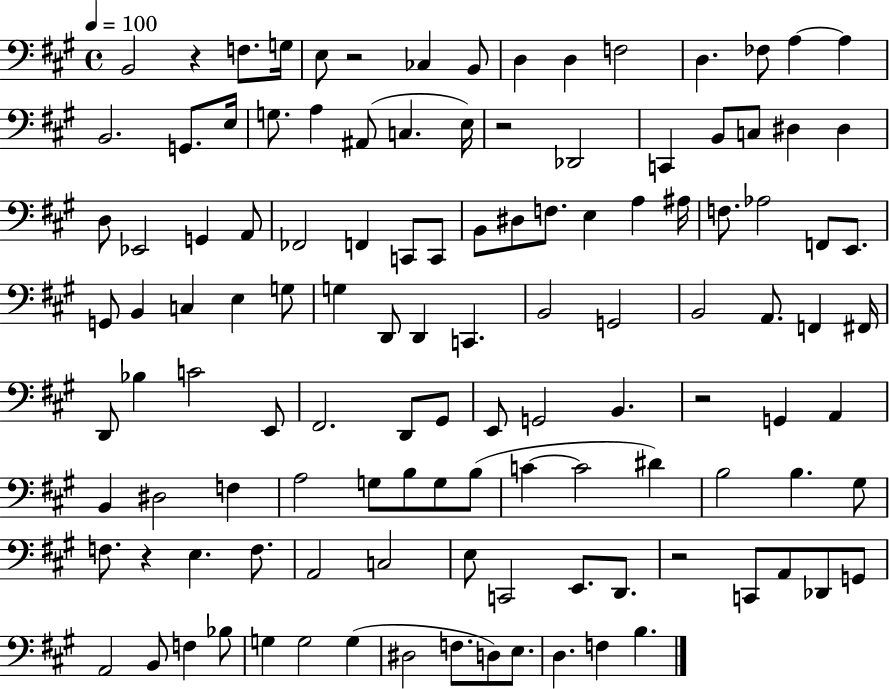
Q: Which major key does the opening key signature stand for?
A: A major